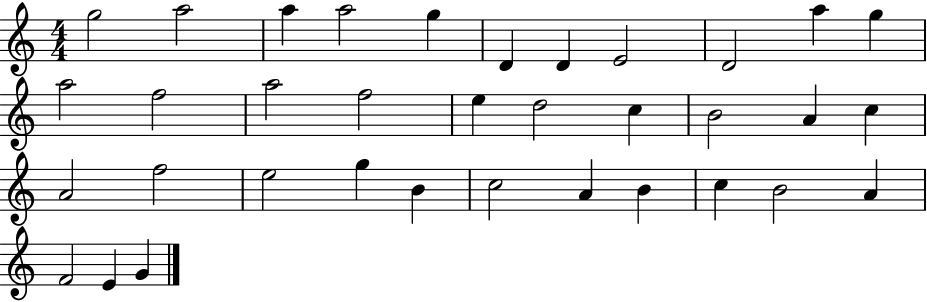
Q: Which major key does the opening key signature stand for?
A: C major